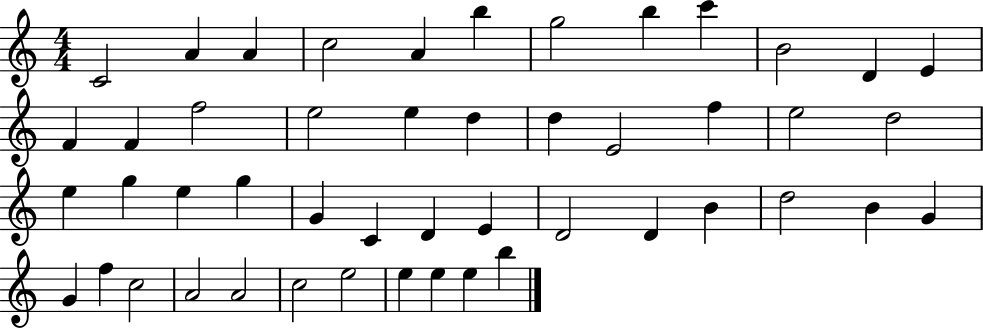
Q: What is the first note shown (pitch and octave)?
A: C4